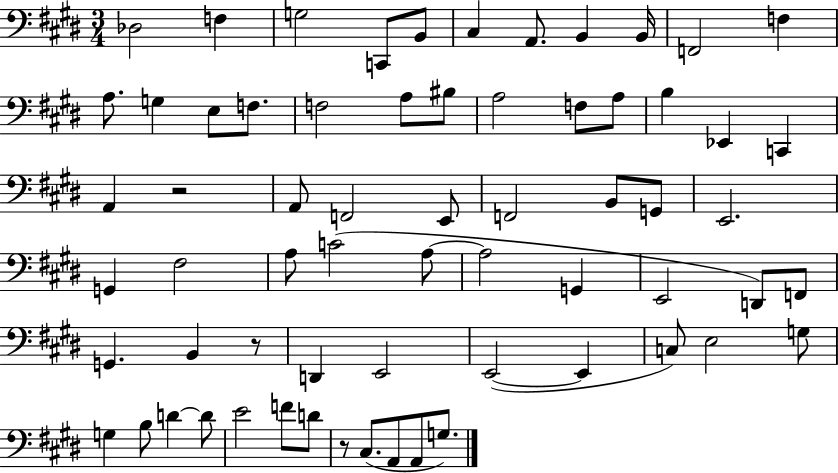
X:1
T:
M:3/4
L:1/8
K:E clef=bass
_D,4 =F,2 | =G,4 =C,, B,, | C,2 A,,3/2 B,,2 B,,/2 | =F,,4 =F,2 |
A,3/2 =G,2 E, =F,3/2 | =F,4 A, ^B, | A,4 =F, A, | B,2 _E,,2 =C,,2 |
A,,2 z4 | A,, =F,,4 E,, | =F,,4 B,, =G,, | E,,6 |
=G,,2 F,4 | A, (=C4 A,- | A,4 =G,,2 | E,,4 =D,,) =F,, |
=G,,3 B,,2 z | =D,,2 E,,4 | (E,,4- E,,2 | =C,) E,4 =G, |
=G,2 B, =D2- =D | E4 =F =D | z (C,3/2 A,, A,, =G,3/2) |]